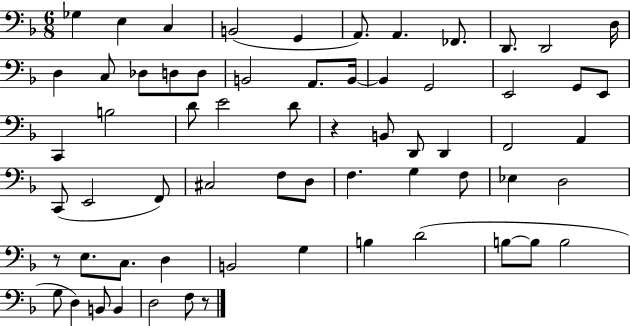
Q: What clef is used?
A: bass